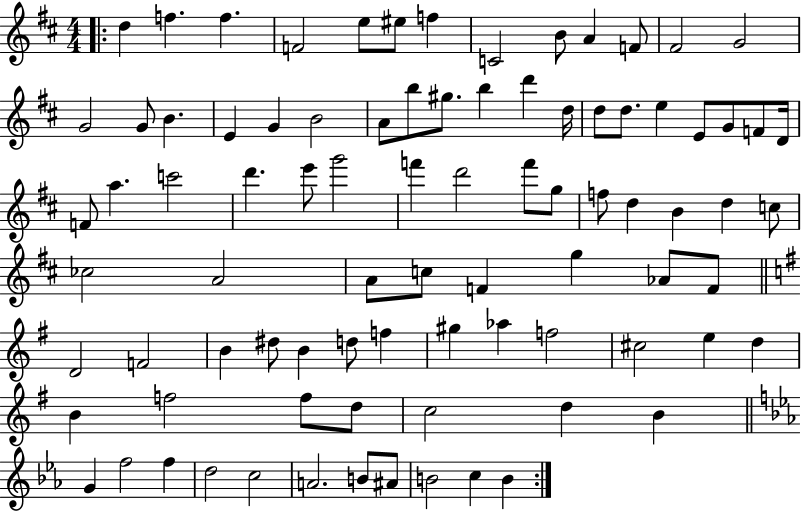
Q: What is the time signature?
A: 4/4